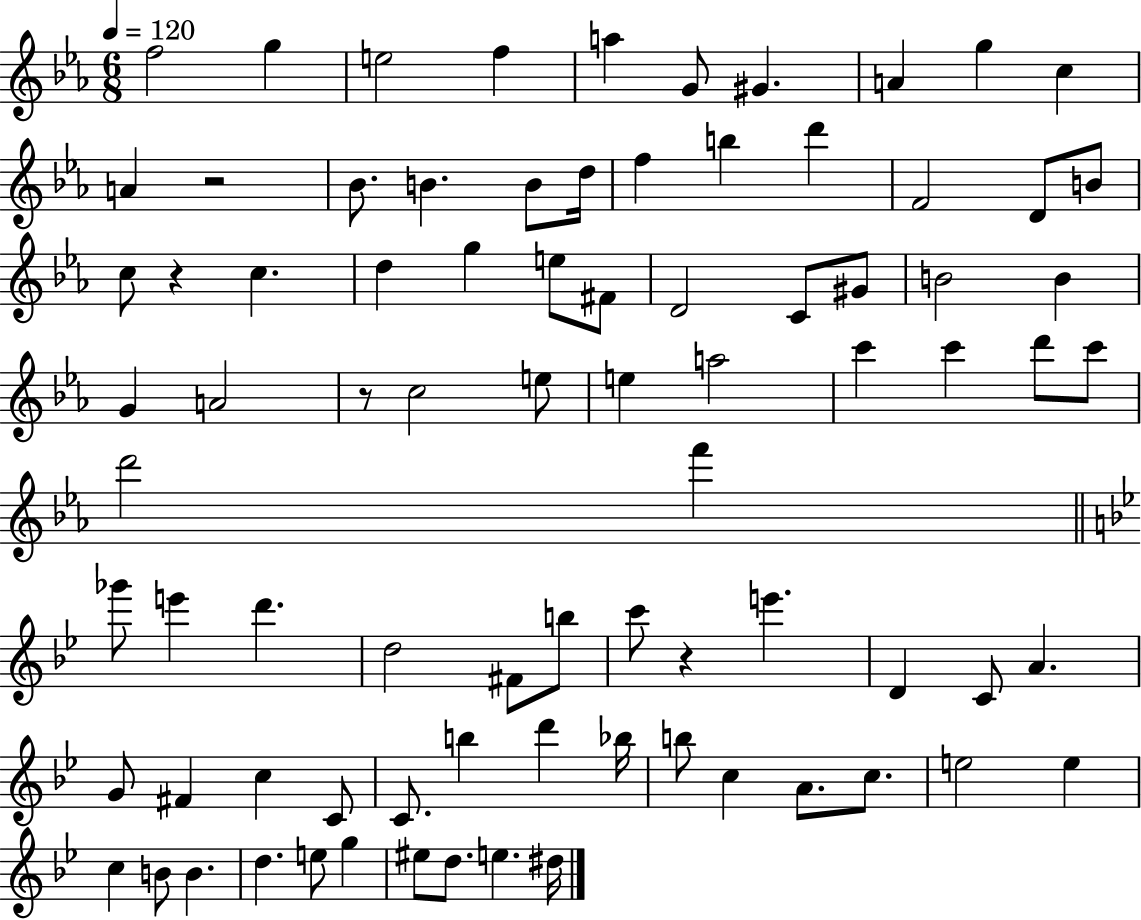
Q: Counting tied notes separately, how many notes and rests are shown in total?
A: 83